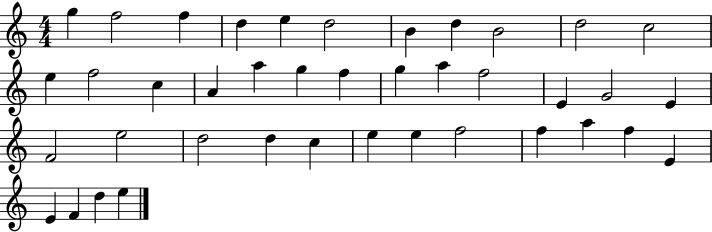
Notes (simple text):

G5/q F5/h F5/q D5/q E5/q D5/h B4/q D5/q B4/h D5/h C5/h E5/q F5/h C5/q A4/q A5/q G5/q F5/q G5/q A5/q F5/h E4/q G4/h E4/q F4/h E5/h D5/h D5/q C5/q E5/q E5/q F5/h F5/q A5/q F5/q E4/q E4/q F4/q D5/q E5/q